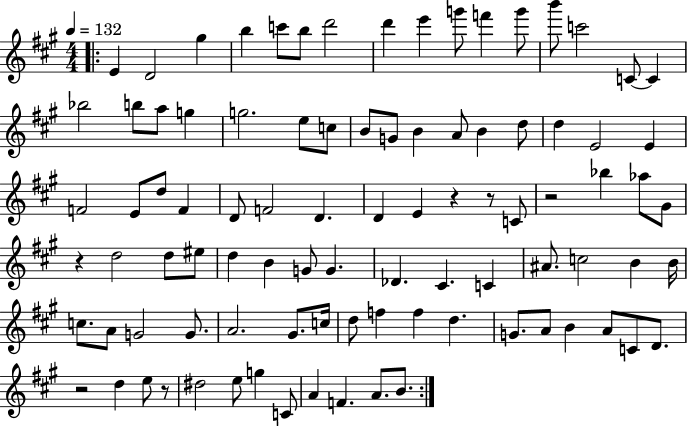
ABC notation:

X:1
T:
M:4/4
L:1/8
Q:1/4=132
K:A
|: E2 D4 g2 | b2 =c' b d'4 | d'2 e'2 =g' =f'2 =g' | b' =c'4 =C- =C2 |
_b4 =b a =g2 | =g6 e =c | B =G B2 A B2 d | d2 E4 E2 |
=F4 E d =F2 | D =F4 D3 | D2 E2 z2 z =C | z4 _b2 _a G |
z2 d4 d ^e | d2 B2 =G =G3 | _D3 C3 =C2 | ^A3/2 =c4 B2 B/2 |
=c3/2 A =G4 =G3/2 | A6 G3/2 =c/2 | d =f2 =f2 d3 | =G3/2 A B2 A =C D3/2 |
z4 d2 e z | ^d4 e =g2 =C | A2 =F3 A3/2 B3/2 :|